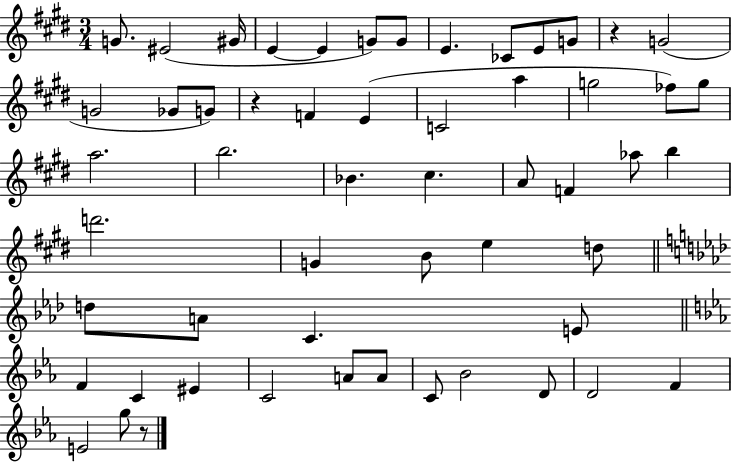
{
  \clef treble
  \numericTimeSignature
  \time 3/4
  \key e \major
  g'8. eis'2( gis'16 | e'4~ e'4 g'8) g'8 | e'4. ces'8 e'8 g'8 | r4 g'2( | \break g'2 ges'8 g'8) | r4 f'4 e'4( | c'2 a''4 | g''2 fes''8) g''8 | \break a''2. | b''2. | bes'4. cis''4. | a'8 f'4 aes''8 b''4 | \break d'''2. | g'4 b'8 e''4 d''8 | \bar "||" \break \key aes \major d''8 a'8 c'4. e'8 | \bar "||" \break \key c \minor f'4 c'4 eis'4 | c'2 a'8 a'8 | c'8 bes'2 d'8 | d'2 f'4 | \break e'2 g''8 r8 | \bar "|."
}